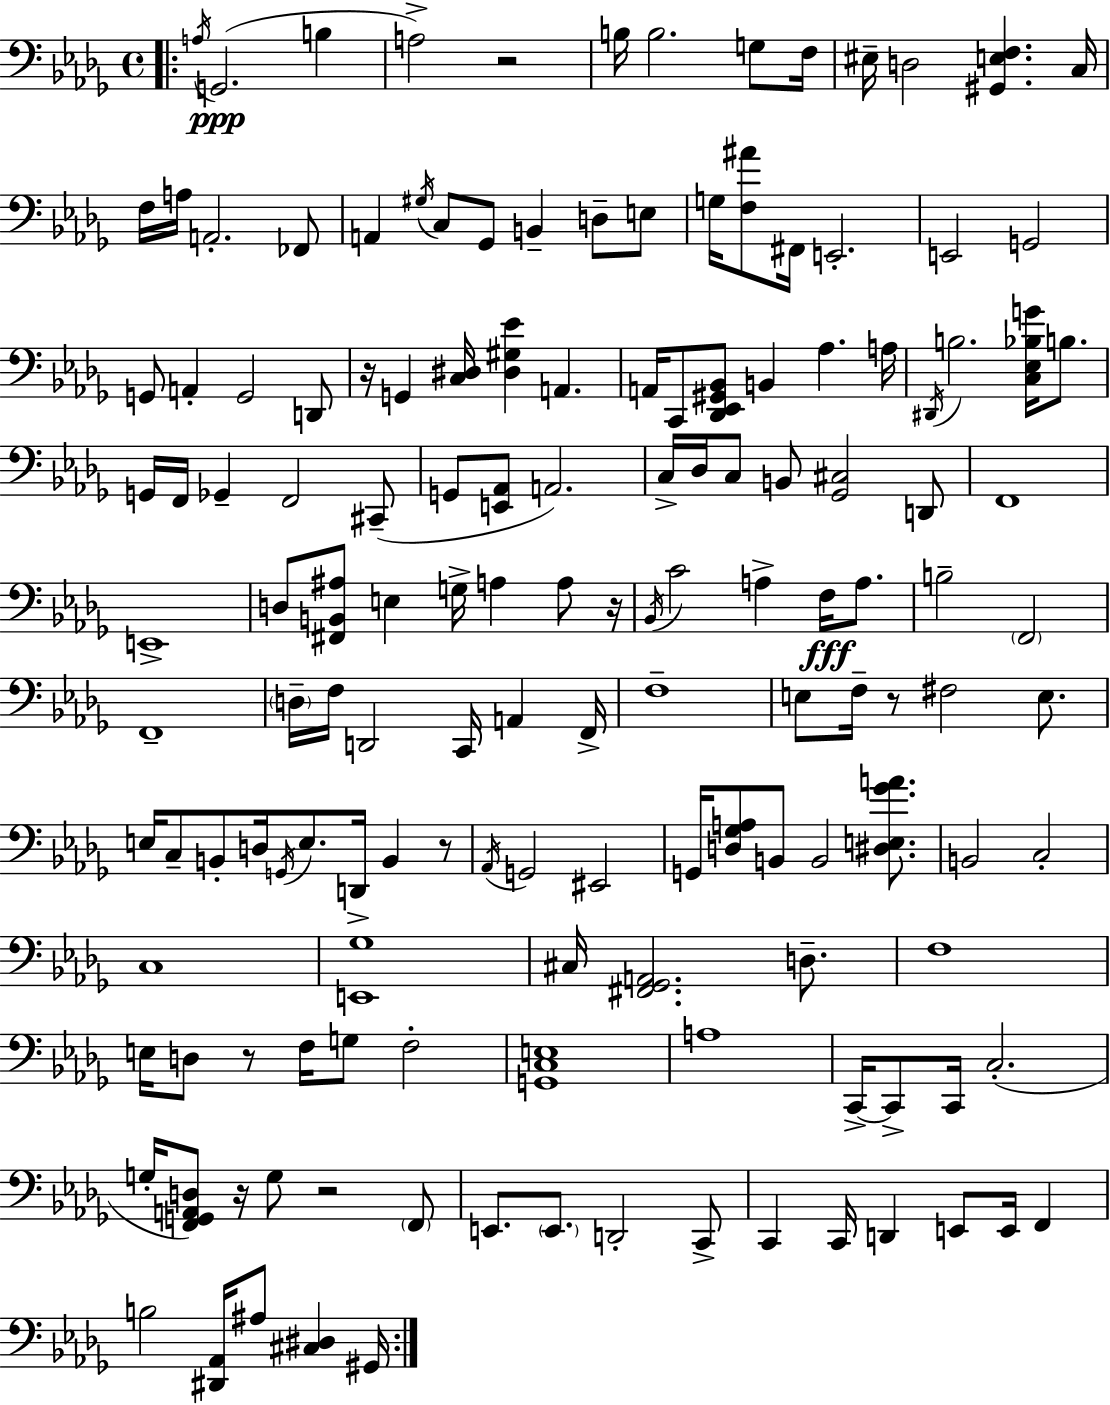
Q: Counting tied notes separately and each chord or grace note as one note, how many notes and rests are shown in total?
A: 150